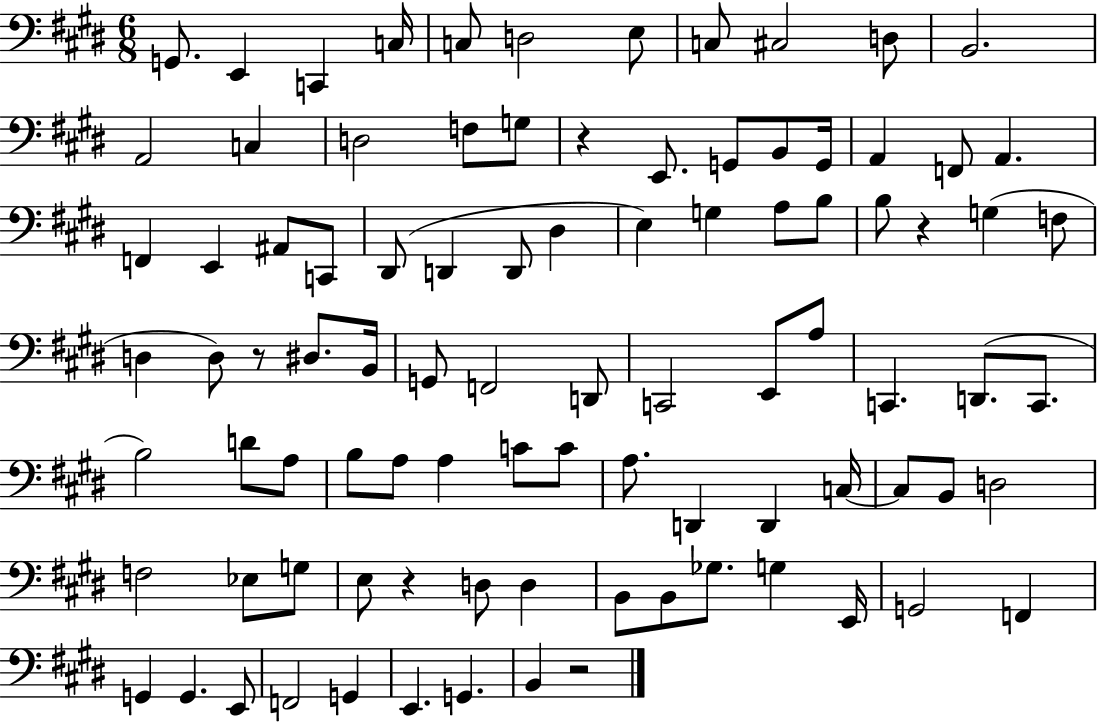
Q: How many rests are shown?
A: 5